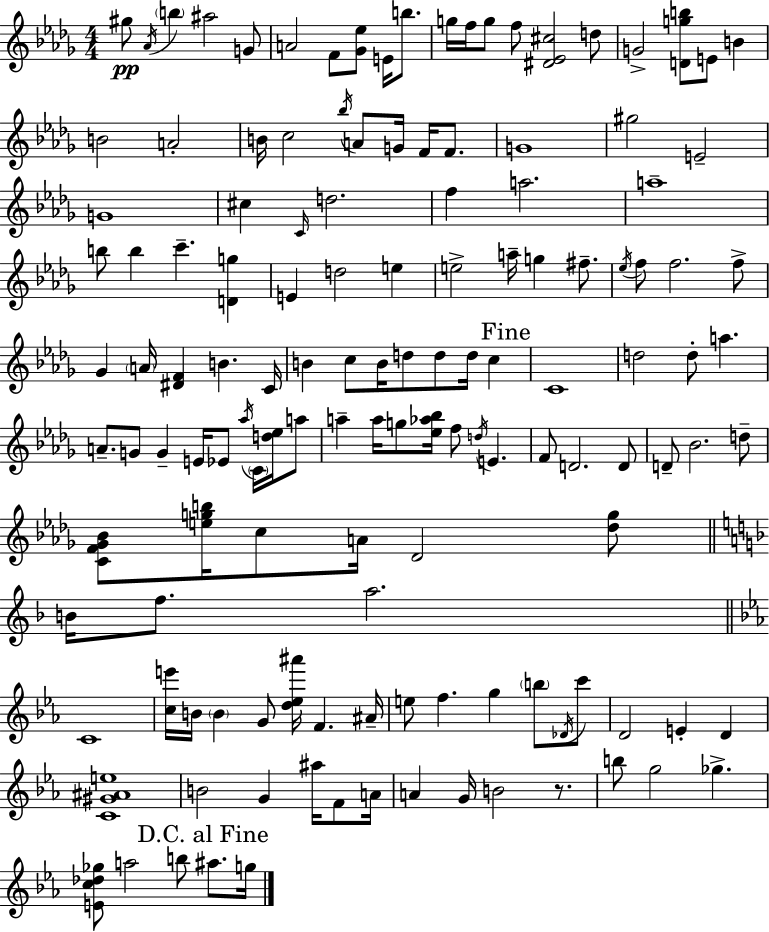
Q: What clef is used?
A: treble